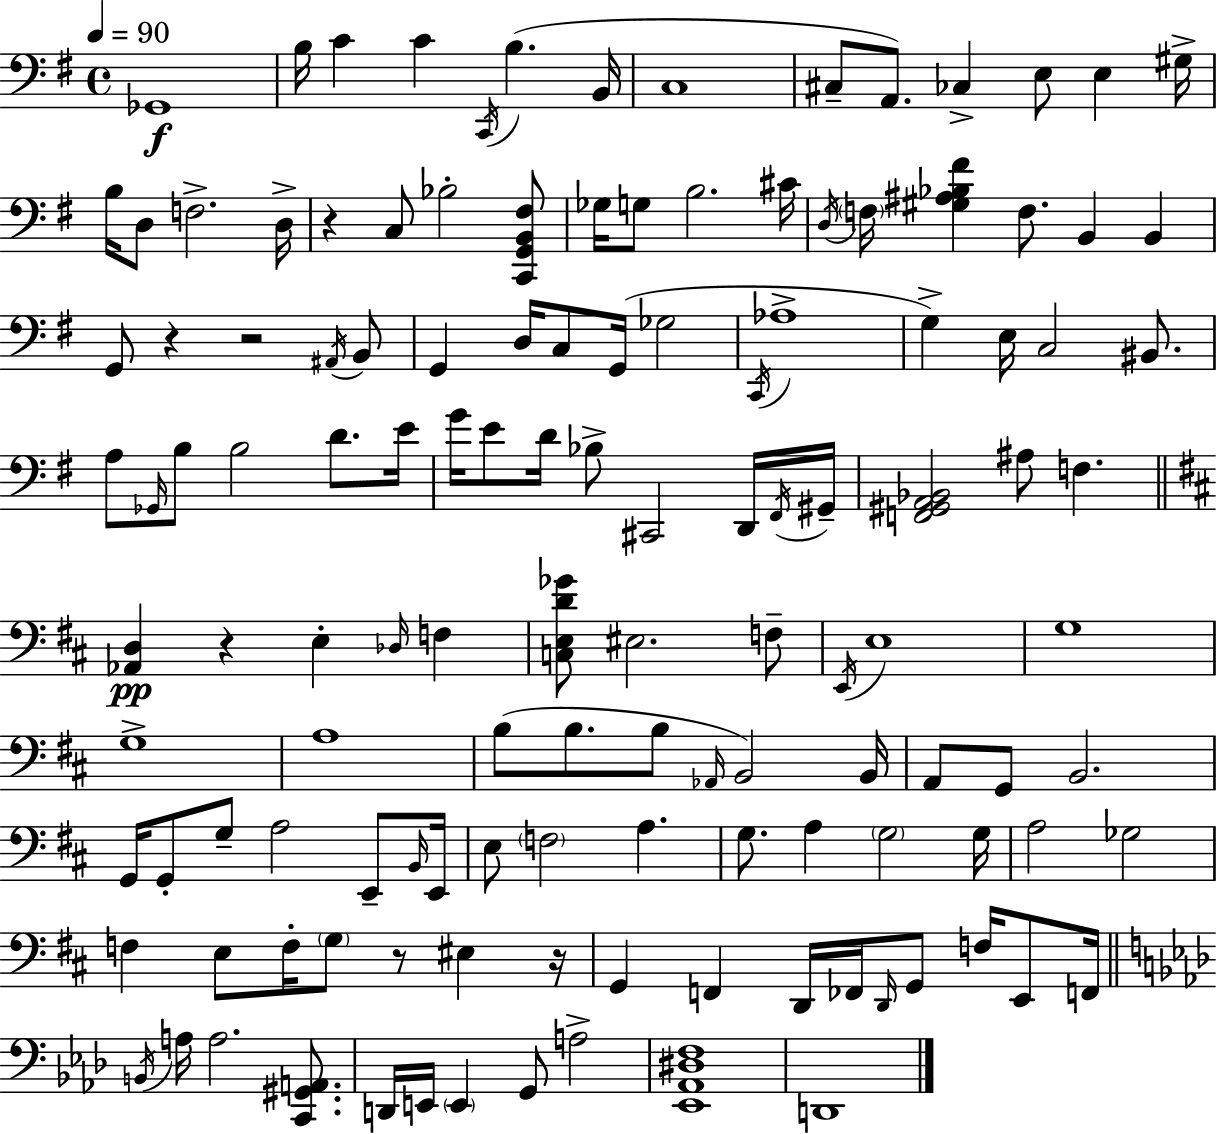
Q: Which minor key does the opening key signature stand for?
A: E minor